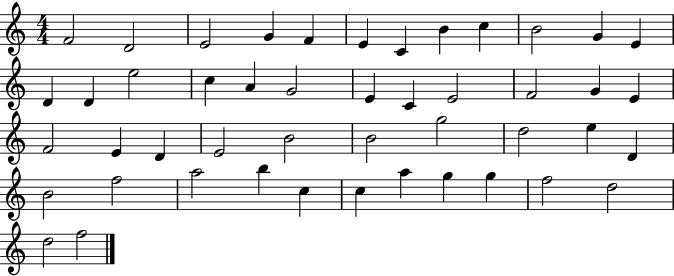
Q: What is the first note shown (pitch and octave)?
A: F4